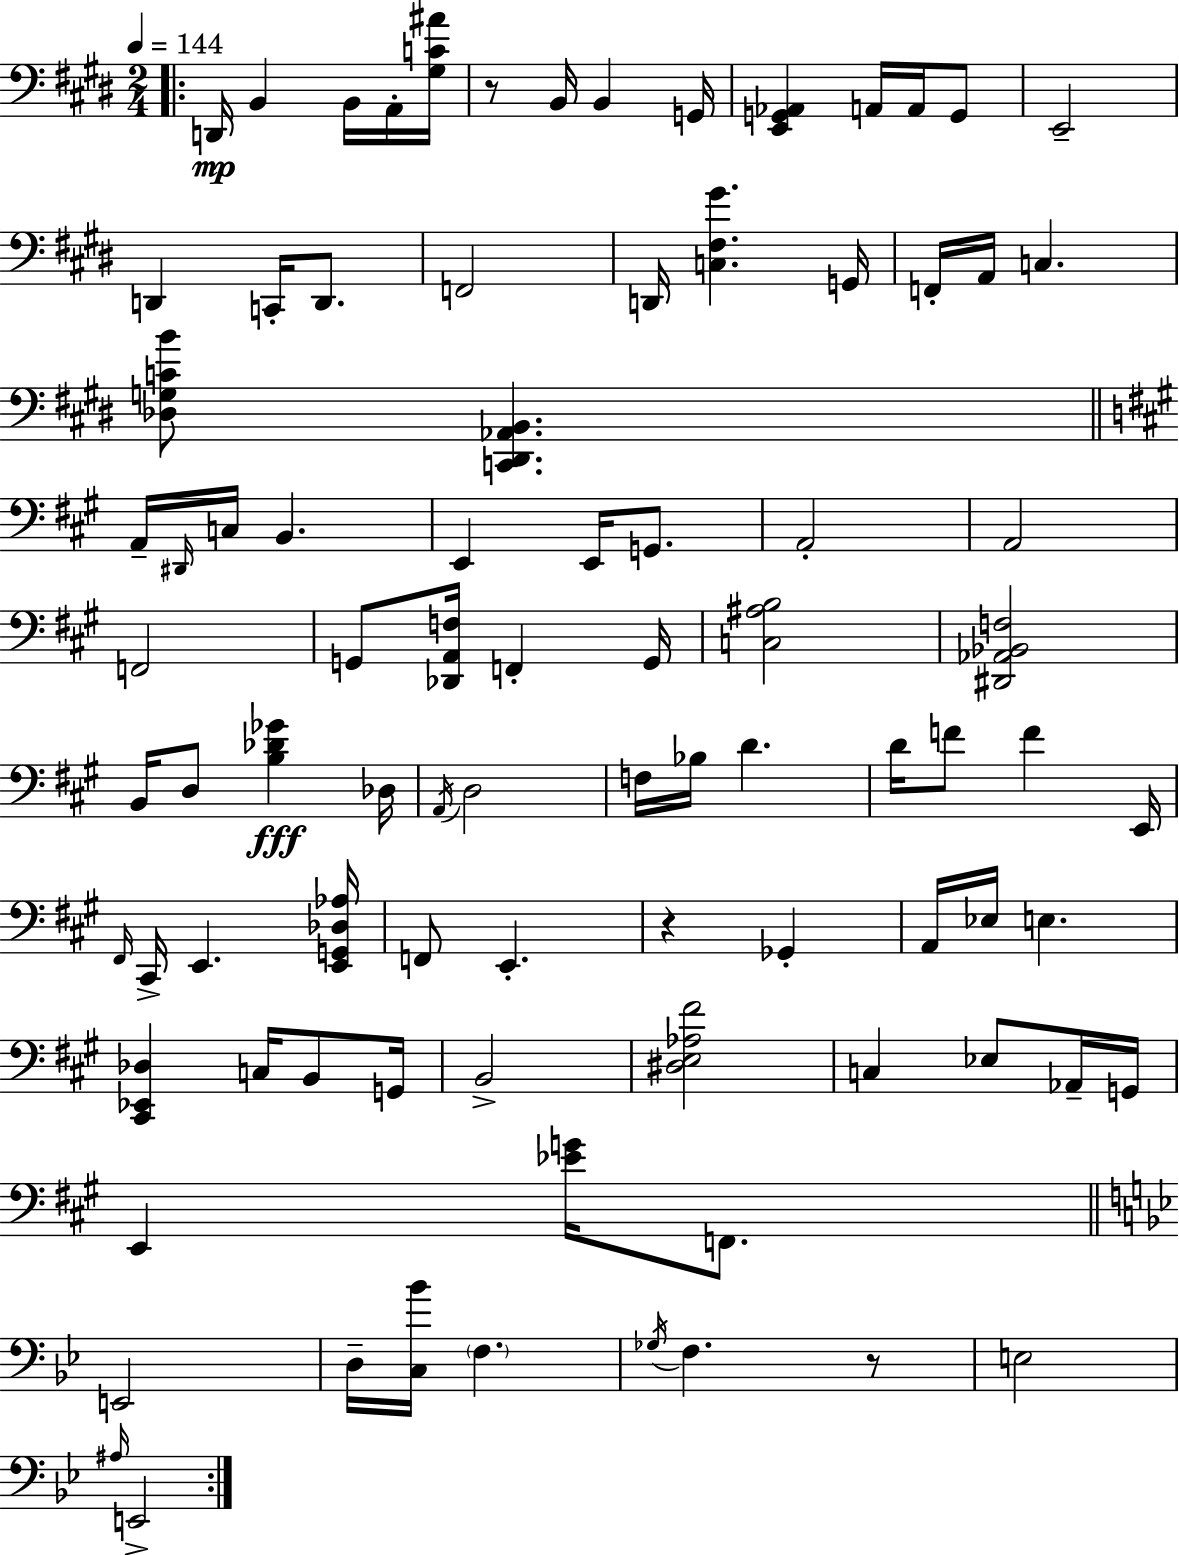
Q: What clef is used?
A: bass